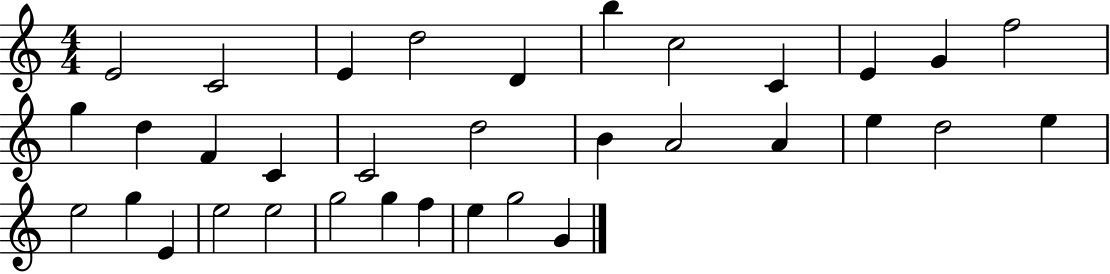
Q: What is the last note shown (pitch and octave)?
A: G4